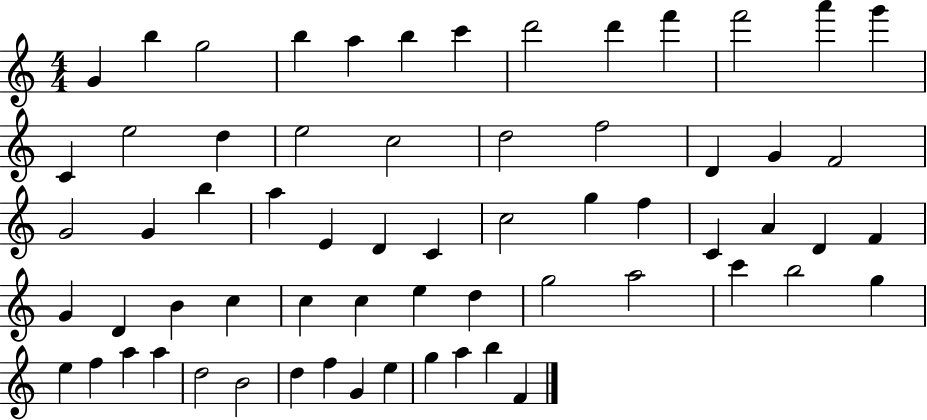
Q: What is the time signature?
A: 4/4